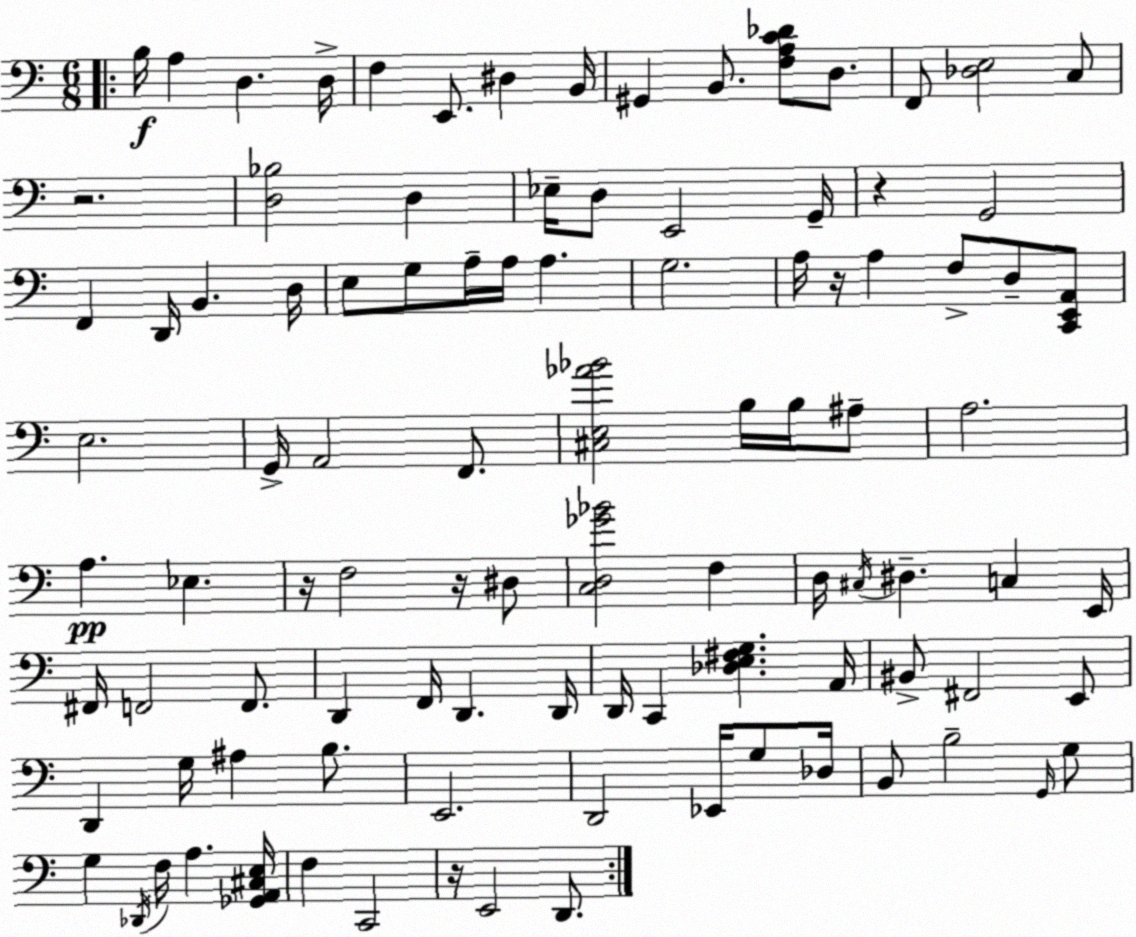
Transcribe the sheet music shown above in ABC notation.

X:1
T:
M:6/8
L:1/8
K:C clef=bass
|: !f!B,/2 A,2 D,3 !accent!D,/2 | F,2 E,,3/2 ^D,2 B,,/2 | ^G,,2 B,,3/2 [F,A,C_D] =D,3/2 | F,, [_D,E,]4 C, |
z6 | [D,_B,]4 D,2 | !tenuto!_E,/2 D, =E,,4 !tenuto!G,,/2 | z2 G,,4 |
F,,2 D,,/2 B,,3 D,/2 | E, G, !tenuto!A,/2 A,/2 A,3 | G,6 | A,/2 z/2 A,2 !accent!F, !tenuto!D, [C,,E,,A,,] |
E,6 | !accent!G,,/2 A,,4 F,,3/2 | [^C,E,_A_B]4 =B,/2 =B,/2 !tenuto!^A, | A,6 |
!pp!A,3 _E,3 | z/2 F,4 z/2 ^D, | [C,D,_G_B]4 F,2 | D,/2 {/^C,/2} !tenuto!^D,3 =C,2 E,,/2 |
^F,,/2 =F,,4 =F,,3/2 | D,,2 F,,/2 D,,3 D,,/2 | D,,/2 C,,2 [_D,E,^F,G,]3 A,,/2 | !accent!^B,, ^F,,4 E,, |
D,,2 G,/2 ^A,2 B,3/2 | E,,6 | D,,4 _E,,/2 G, _D,/2 | B,, !tenuto!B,4 {G,,/2} G, |
G,2 {/_D,,/2} F,/2 A,3 [_G,,A,,^C,E,]/2 | F,2 C,,4 | z/2 E,,4 D,,3/2 :|